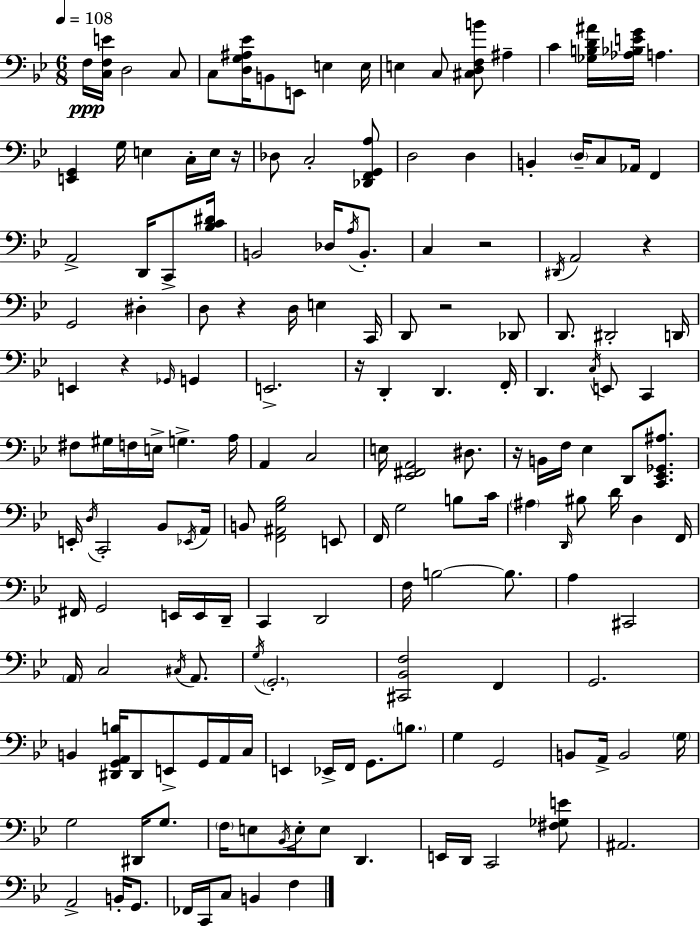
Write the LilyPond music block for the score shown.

{
  \clef bass
  \numericTimeSignature
  \time 6/8
  \key g \minor
  \tempo 4 = 108
  f16\ppp <c f e'>16 d2 c8 | c8 <d g ais ees'>16 b,8 e,8 e4 e16 | e4 c8 <cis d f b'>8 ais4-- | c'4 <ges b d' ais'>16 <aes bes e' g'>16 a4. | \break <e, g,>4 g16 e4 c16-. e16 r16 | des8 c2-. <des, f, g, a>8 | d2 d4 | b,4-. \parenthesize d16-- c8 aes,16 f,4 | \break a,2-> d,16 c,8-> <bes c' dis'>16 | b,2 des16 \acciaccatura { a16 } b,8.-. | c4 r2 | \acciaccatura { dis,16 } a,2 r4 | \break g,2 dis4-. | d8 r4 d16 e4 c,16 | d,8 r2 des,8 | d,8. dis,2-. d,16 | \break e,4 r4 \grace { ges,16 } g,4 | e,2.-> | r16 d,4-. d,4. f,16-. | d,4. \acciaccatura { c16 } e,8 c,4 | \break fis8 gis16 f16 e16-> g4.-> a16 | a,4 c2 | e16 <ees, fis, a,>2 dis8. | r16 b,16 f16 ees4 d,8 <c, ees, ges, ais>8. | \break e,16-. \acciaccatura { d16 } c,2-. bes,8 \acciaccatura { ees,16 } a,16 | b,8 <f, ais, g bes>2 e,8 | f,16 g2 b8 c'16 | \parenthesize ais4 \grace { d,16 } bis8 d'16 d4 f,16 | \break fis,16 g,2 e,16 e,16 d,16-- | c,4 d,2 | f16 b2~ b8. | a4 cis,2 | \break \parenthesize a,16 c2 \acciaccatura { cis16 } a,8. | \acciaccatura { g16 } \parenthesize g,2.-. | <cis, bes, f>2 f,4 | g,2. | \break b,4 <dis, g, a, b>16 dis,8 e,8-> g,16 a,16 c16 | e,4 ees,16-> f,16 g,8. \parenthesize b8. | g4 g,2 | b,8 a,16-> b,2 \parenthesize g16 | \break g2 dis,16 g8. | \parenthesize f16 e8 \acciaccatura { bes,16 } e16-. e8 d,4. | e,16 d,16 c,2 <fis ges e'>8 | ais,2. | \break a,2-> b,16-. g,8. | fes,16 c,16 c8 b,4 f4 | \bar "|."
}